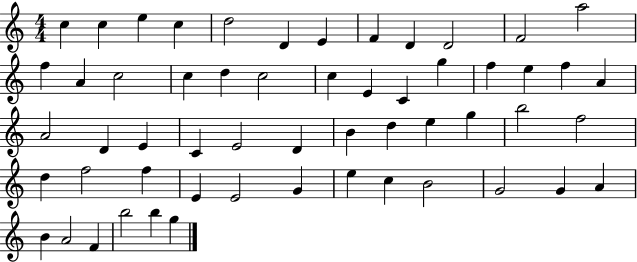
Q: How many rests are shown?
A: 0